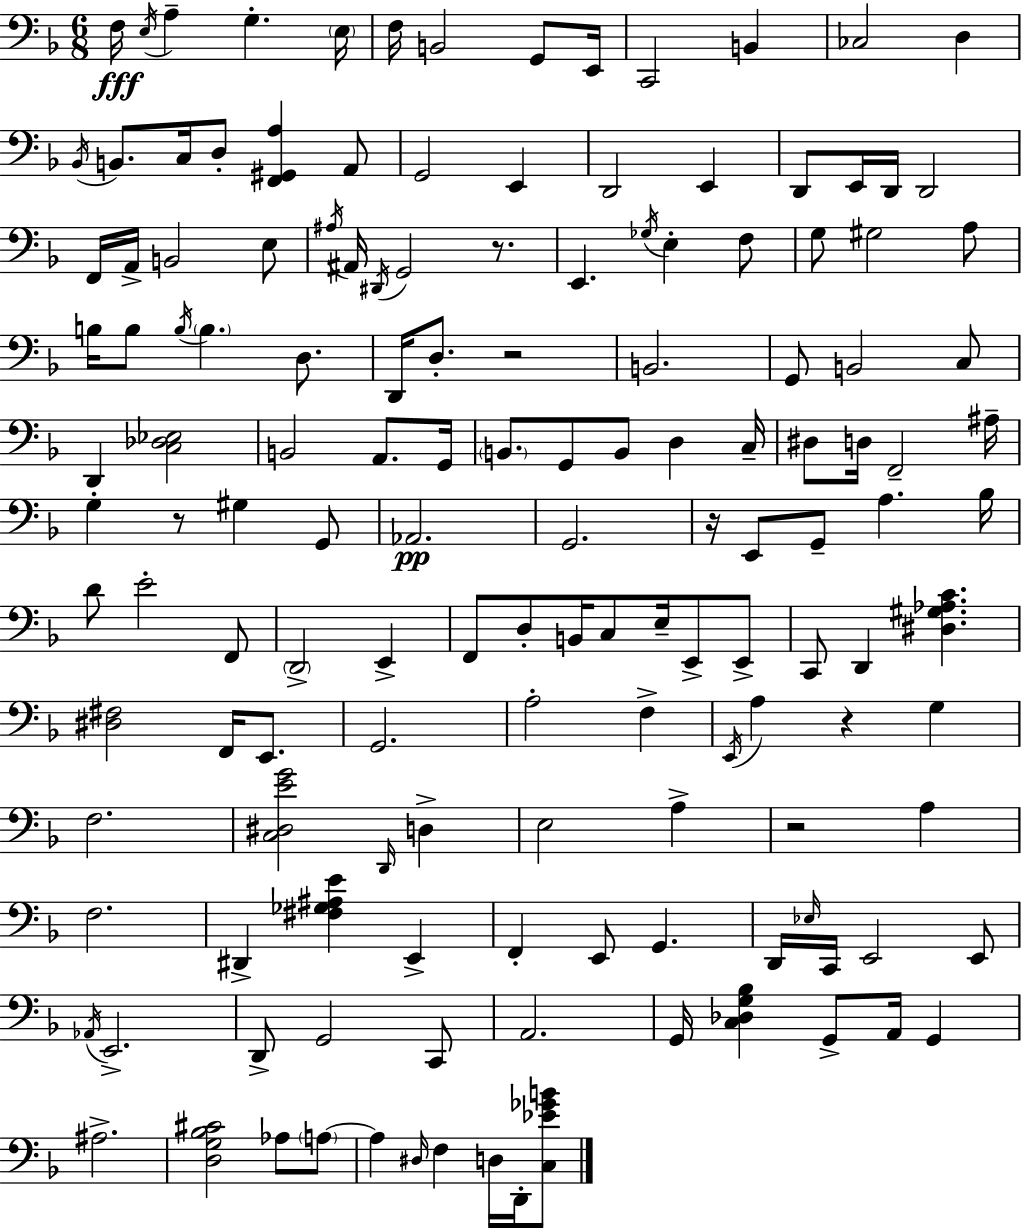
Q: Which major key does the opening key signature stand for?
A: F major